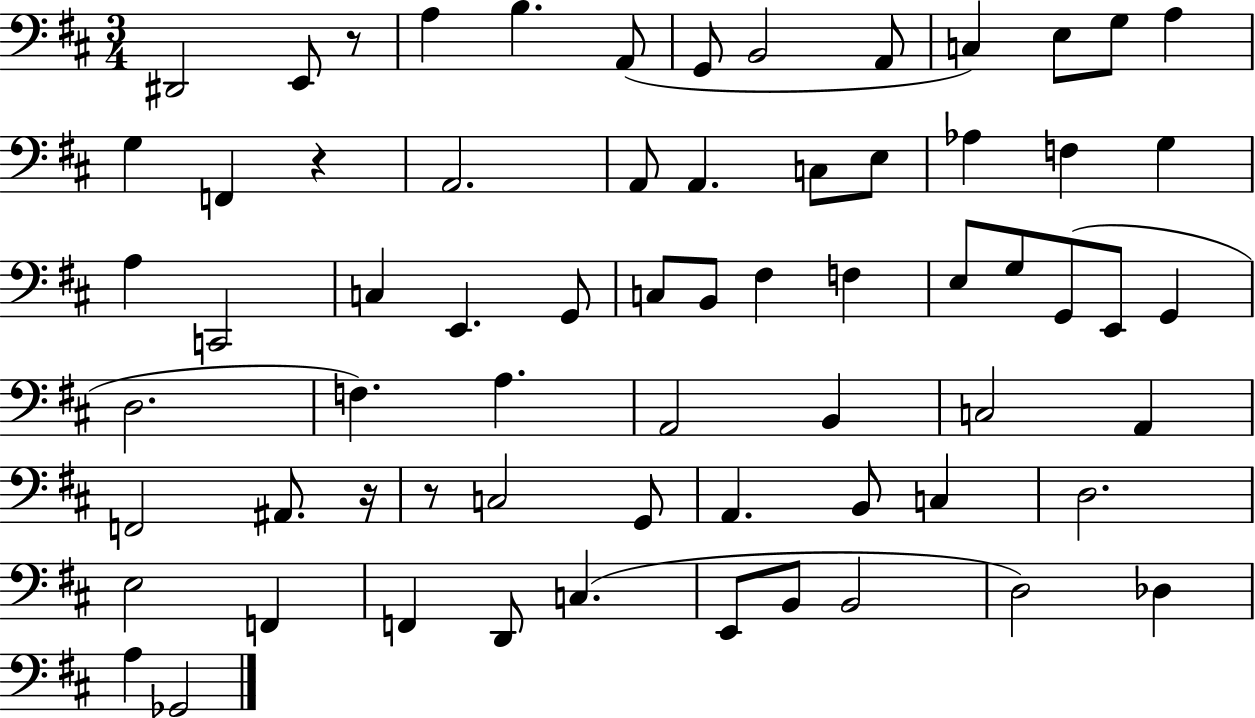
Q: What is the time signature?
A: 3/4